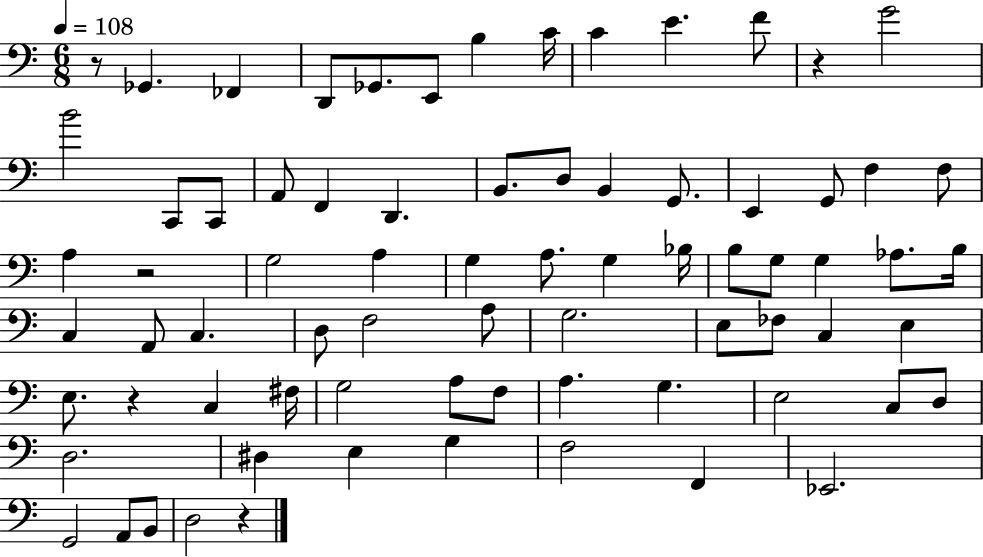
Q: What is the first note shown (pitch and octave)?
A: Gb2